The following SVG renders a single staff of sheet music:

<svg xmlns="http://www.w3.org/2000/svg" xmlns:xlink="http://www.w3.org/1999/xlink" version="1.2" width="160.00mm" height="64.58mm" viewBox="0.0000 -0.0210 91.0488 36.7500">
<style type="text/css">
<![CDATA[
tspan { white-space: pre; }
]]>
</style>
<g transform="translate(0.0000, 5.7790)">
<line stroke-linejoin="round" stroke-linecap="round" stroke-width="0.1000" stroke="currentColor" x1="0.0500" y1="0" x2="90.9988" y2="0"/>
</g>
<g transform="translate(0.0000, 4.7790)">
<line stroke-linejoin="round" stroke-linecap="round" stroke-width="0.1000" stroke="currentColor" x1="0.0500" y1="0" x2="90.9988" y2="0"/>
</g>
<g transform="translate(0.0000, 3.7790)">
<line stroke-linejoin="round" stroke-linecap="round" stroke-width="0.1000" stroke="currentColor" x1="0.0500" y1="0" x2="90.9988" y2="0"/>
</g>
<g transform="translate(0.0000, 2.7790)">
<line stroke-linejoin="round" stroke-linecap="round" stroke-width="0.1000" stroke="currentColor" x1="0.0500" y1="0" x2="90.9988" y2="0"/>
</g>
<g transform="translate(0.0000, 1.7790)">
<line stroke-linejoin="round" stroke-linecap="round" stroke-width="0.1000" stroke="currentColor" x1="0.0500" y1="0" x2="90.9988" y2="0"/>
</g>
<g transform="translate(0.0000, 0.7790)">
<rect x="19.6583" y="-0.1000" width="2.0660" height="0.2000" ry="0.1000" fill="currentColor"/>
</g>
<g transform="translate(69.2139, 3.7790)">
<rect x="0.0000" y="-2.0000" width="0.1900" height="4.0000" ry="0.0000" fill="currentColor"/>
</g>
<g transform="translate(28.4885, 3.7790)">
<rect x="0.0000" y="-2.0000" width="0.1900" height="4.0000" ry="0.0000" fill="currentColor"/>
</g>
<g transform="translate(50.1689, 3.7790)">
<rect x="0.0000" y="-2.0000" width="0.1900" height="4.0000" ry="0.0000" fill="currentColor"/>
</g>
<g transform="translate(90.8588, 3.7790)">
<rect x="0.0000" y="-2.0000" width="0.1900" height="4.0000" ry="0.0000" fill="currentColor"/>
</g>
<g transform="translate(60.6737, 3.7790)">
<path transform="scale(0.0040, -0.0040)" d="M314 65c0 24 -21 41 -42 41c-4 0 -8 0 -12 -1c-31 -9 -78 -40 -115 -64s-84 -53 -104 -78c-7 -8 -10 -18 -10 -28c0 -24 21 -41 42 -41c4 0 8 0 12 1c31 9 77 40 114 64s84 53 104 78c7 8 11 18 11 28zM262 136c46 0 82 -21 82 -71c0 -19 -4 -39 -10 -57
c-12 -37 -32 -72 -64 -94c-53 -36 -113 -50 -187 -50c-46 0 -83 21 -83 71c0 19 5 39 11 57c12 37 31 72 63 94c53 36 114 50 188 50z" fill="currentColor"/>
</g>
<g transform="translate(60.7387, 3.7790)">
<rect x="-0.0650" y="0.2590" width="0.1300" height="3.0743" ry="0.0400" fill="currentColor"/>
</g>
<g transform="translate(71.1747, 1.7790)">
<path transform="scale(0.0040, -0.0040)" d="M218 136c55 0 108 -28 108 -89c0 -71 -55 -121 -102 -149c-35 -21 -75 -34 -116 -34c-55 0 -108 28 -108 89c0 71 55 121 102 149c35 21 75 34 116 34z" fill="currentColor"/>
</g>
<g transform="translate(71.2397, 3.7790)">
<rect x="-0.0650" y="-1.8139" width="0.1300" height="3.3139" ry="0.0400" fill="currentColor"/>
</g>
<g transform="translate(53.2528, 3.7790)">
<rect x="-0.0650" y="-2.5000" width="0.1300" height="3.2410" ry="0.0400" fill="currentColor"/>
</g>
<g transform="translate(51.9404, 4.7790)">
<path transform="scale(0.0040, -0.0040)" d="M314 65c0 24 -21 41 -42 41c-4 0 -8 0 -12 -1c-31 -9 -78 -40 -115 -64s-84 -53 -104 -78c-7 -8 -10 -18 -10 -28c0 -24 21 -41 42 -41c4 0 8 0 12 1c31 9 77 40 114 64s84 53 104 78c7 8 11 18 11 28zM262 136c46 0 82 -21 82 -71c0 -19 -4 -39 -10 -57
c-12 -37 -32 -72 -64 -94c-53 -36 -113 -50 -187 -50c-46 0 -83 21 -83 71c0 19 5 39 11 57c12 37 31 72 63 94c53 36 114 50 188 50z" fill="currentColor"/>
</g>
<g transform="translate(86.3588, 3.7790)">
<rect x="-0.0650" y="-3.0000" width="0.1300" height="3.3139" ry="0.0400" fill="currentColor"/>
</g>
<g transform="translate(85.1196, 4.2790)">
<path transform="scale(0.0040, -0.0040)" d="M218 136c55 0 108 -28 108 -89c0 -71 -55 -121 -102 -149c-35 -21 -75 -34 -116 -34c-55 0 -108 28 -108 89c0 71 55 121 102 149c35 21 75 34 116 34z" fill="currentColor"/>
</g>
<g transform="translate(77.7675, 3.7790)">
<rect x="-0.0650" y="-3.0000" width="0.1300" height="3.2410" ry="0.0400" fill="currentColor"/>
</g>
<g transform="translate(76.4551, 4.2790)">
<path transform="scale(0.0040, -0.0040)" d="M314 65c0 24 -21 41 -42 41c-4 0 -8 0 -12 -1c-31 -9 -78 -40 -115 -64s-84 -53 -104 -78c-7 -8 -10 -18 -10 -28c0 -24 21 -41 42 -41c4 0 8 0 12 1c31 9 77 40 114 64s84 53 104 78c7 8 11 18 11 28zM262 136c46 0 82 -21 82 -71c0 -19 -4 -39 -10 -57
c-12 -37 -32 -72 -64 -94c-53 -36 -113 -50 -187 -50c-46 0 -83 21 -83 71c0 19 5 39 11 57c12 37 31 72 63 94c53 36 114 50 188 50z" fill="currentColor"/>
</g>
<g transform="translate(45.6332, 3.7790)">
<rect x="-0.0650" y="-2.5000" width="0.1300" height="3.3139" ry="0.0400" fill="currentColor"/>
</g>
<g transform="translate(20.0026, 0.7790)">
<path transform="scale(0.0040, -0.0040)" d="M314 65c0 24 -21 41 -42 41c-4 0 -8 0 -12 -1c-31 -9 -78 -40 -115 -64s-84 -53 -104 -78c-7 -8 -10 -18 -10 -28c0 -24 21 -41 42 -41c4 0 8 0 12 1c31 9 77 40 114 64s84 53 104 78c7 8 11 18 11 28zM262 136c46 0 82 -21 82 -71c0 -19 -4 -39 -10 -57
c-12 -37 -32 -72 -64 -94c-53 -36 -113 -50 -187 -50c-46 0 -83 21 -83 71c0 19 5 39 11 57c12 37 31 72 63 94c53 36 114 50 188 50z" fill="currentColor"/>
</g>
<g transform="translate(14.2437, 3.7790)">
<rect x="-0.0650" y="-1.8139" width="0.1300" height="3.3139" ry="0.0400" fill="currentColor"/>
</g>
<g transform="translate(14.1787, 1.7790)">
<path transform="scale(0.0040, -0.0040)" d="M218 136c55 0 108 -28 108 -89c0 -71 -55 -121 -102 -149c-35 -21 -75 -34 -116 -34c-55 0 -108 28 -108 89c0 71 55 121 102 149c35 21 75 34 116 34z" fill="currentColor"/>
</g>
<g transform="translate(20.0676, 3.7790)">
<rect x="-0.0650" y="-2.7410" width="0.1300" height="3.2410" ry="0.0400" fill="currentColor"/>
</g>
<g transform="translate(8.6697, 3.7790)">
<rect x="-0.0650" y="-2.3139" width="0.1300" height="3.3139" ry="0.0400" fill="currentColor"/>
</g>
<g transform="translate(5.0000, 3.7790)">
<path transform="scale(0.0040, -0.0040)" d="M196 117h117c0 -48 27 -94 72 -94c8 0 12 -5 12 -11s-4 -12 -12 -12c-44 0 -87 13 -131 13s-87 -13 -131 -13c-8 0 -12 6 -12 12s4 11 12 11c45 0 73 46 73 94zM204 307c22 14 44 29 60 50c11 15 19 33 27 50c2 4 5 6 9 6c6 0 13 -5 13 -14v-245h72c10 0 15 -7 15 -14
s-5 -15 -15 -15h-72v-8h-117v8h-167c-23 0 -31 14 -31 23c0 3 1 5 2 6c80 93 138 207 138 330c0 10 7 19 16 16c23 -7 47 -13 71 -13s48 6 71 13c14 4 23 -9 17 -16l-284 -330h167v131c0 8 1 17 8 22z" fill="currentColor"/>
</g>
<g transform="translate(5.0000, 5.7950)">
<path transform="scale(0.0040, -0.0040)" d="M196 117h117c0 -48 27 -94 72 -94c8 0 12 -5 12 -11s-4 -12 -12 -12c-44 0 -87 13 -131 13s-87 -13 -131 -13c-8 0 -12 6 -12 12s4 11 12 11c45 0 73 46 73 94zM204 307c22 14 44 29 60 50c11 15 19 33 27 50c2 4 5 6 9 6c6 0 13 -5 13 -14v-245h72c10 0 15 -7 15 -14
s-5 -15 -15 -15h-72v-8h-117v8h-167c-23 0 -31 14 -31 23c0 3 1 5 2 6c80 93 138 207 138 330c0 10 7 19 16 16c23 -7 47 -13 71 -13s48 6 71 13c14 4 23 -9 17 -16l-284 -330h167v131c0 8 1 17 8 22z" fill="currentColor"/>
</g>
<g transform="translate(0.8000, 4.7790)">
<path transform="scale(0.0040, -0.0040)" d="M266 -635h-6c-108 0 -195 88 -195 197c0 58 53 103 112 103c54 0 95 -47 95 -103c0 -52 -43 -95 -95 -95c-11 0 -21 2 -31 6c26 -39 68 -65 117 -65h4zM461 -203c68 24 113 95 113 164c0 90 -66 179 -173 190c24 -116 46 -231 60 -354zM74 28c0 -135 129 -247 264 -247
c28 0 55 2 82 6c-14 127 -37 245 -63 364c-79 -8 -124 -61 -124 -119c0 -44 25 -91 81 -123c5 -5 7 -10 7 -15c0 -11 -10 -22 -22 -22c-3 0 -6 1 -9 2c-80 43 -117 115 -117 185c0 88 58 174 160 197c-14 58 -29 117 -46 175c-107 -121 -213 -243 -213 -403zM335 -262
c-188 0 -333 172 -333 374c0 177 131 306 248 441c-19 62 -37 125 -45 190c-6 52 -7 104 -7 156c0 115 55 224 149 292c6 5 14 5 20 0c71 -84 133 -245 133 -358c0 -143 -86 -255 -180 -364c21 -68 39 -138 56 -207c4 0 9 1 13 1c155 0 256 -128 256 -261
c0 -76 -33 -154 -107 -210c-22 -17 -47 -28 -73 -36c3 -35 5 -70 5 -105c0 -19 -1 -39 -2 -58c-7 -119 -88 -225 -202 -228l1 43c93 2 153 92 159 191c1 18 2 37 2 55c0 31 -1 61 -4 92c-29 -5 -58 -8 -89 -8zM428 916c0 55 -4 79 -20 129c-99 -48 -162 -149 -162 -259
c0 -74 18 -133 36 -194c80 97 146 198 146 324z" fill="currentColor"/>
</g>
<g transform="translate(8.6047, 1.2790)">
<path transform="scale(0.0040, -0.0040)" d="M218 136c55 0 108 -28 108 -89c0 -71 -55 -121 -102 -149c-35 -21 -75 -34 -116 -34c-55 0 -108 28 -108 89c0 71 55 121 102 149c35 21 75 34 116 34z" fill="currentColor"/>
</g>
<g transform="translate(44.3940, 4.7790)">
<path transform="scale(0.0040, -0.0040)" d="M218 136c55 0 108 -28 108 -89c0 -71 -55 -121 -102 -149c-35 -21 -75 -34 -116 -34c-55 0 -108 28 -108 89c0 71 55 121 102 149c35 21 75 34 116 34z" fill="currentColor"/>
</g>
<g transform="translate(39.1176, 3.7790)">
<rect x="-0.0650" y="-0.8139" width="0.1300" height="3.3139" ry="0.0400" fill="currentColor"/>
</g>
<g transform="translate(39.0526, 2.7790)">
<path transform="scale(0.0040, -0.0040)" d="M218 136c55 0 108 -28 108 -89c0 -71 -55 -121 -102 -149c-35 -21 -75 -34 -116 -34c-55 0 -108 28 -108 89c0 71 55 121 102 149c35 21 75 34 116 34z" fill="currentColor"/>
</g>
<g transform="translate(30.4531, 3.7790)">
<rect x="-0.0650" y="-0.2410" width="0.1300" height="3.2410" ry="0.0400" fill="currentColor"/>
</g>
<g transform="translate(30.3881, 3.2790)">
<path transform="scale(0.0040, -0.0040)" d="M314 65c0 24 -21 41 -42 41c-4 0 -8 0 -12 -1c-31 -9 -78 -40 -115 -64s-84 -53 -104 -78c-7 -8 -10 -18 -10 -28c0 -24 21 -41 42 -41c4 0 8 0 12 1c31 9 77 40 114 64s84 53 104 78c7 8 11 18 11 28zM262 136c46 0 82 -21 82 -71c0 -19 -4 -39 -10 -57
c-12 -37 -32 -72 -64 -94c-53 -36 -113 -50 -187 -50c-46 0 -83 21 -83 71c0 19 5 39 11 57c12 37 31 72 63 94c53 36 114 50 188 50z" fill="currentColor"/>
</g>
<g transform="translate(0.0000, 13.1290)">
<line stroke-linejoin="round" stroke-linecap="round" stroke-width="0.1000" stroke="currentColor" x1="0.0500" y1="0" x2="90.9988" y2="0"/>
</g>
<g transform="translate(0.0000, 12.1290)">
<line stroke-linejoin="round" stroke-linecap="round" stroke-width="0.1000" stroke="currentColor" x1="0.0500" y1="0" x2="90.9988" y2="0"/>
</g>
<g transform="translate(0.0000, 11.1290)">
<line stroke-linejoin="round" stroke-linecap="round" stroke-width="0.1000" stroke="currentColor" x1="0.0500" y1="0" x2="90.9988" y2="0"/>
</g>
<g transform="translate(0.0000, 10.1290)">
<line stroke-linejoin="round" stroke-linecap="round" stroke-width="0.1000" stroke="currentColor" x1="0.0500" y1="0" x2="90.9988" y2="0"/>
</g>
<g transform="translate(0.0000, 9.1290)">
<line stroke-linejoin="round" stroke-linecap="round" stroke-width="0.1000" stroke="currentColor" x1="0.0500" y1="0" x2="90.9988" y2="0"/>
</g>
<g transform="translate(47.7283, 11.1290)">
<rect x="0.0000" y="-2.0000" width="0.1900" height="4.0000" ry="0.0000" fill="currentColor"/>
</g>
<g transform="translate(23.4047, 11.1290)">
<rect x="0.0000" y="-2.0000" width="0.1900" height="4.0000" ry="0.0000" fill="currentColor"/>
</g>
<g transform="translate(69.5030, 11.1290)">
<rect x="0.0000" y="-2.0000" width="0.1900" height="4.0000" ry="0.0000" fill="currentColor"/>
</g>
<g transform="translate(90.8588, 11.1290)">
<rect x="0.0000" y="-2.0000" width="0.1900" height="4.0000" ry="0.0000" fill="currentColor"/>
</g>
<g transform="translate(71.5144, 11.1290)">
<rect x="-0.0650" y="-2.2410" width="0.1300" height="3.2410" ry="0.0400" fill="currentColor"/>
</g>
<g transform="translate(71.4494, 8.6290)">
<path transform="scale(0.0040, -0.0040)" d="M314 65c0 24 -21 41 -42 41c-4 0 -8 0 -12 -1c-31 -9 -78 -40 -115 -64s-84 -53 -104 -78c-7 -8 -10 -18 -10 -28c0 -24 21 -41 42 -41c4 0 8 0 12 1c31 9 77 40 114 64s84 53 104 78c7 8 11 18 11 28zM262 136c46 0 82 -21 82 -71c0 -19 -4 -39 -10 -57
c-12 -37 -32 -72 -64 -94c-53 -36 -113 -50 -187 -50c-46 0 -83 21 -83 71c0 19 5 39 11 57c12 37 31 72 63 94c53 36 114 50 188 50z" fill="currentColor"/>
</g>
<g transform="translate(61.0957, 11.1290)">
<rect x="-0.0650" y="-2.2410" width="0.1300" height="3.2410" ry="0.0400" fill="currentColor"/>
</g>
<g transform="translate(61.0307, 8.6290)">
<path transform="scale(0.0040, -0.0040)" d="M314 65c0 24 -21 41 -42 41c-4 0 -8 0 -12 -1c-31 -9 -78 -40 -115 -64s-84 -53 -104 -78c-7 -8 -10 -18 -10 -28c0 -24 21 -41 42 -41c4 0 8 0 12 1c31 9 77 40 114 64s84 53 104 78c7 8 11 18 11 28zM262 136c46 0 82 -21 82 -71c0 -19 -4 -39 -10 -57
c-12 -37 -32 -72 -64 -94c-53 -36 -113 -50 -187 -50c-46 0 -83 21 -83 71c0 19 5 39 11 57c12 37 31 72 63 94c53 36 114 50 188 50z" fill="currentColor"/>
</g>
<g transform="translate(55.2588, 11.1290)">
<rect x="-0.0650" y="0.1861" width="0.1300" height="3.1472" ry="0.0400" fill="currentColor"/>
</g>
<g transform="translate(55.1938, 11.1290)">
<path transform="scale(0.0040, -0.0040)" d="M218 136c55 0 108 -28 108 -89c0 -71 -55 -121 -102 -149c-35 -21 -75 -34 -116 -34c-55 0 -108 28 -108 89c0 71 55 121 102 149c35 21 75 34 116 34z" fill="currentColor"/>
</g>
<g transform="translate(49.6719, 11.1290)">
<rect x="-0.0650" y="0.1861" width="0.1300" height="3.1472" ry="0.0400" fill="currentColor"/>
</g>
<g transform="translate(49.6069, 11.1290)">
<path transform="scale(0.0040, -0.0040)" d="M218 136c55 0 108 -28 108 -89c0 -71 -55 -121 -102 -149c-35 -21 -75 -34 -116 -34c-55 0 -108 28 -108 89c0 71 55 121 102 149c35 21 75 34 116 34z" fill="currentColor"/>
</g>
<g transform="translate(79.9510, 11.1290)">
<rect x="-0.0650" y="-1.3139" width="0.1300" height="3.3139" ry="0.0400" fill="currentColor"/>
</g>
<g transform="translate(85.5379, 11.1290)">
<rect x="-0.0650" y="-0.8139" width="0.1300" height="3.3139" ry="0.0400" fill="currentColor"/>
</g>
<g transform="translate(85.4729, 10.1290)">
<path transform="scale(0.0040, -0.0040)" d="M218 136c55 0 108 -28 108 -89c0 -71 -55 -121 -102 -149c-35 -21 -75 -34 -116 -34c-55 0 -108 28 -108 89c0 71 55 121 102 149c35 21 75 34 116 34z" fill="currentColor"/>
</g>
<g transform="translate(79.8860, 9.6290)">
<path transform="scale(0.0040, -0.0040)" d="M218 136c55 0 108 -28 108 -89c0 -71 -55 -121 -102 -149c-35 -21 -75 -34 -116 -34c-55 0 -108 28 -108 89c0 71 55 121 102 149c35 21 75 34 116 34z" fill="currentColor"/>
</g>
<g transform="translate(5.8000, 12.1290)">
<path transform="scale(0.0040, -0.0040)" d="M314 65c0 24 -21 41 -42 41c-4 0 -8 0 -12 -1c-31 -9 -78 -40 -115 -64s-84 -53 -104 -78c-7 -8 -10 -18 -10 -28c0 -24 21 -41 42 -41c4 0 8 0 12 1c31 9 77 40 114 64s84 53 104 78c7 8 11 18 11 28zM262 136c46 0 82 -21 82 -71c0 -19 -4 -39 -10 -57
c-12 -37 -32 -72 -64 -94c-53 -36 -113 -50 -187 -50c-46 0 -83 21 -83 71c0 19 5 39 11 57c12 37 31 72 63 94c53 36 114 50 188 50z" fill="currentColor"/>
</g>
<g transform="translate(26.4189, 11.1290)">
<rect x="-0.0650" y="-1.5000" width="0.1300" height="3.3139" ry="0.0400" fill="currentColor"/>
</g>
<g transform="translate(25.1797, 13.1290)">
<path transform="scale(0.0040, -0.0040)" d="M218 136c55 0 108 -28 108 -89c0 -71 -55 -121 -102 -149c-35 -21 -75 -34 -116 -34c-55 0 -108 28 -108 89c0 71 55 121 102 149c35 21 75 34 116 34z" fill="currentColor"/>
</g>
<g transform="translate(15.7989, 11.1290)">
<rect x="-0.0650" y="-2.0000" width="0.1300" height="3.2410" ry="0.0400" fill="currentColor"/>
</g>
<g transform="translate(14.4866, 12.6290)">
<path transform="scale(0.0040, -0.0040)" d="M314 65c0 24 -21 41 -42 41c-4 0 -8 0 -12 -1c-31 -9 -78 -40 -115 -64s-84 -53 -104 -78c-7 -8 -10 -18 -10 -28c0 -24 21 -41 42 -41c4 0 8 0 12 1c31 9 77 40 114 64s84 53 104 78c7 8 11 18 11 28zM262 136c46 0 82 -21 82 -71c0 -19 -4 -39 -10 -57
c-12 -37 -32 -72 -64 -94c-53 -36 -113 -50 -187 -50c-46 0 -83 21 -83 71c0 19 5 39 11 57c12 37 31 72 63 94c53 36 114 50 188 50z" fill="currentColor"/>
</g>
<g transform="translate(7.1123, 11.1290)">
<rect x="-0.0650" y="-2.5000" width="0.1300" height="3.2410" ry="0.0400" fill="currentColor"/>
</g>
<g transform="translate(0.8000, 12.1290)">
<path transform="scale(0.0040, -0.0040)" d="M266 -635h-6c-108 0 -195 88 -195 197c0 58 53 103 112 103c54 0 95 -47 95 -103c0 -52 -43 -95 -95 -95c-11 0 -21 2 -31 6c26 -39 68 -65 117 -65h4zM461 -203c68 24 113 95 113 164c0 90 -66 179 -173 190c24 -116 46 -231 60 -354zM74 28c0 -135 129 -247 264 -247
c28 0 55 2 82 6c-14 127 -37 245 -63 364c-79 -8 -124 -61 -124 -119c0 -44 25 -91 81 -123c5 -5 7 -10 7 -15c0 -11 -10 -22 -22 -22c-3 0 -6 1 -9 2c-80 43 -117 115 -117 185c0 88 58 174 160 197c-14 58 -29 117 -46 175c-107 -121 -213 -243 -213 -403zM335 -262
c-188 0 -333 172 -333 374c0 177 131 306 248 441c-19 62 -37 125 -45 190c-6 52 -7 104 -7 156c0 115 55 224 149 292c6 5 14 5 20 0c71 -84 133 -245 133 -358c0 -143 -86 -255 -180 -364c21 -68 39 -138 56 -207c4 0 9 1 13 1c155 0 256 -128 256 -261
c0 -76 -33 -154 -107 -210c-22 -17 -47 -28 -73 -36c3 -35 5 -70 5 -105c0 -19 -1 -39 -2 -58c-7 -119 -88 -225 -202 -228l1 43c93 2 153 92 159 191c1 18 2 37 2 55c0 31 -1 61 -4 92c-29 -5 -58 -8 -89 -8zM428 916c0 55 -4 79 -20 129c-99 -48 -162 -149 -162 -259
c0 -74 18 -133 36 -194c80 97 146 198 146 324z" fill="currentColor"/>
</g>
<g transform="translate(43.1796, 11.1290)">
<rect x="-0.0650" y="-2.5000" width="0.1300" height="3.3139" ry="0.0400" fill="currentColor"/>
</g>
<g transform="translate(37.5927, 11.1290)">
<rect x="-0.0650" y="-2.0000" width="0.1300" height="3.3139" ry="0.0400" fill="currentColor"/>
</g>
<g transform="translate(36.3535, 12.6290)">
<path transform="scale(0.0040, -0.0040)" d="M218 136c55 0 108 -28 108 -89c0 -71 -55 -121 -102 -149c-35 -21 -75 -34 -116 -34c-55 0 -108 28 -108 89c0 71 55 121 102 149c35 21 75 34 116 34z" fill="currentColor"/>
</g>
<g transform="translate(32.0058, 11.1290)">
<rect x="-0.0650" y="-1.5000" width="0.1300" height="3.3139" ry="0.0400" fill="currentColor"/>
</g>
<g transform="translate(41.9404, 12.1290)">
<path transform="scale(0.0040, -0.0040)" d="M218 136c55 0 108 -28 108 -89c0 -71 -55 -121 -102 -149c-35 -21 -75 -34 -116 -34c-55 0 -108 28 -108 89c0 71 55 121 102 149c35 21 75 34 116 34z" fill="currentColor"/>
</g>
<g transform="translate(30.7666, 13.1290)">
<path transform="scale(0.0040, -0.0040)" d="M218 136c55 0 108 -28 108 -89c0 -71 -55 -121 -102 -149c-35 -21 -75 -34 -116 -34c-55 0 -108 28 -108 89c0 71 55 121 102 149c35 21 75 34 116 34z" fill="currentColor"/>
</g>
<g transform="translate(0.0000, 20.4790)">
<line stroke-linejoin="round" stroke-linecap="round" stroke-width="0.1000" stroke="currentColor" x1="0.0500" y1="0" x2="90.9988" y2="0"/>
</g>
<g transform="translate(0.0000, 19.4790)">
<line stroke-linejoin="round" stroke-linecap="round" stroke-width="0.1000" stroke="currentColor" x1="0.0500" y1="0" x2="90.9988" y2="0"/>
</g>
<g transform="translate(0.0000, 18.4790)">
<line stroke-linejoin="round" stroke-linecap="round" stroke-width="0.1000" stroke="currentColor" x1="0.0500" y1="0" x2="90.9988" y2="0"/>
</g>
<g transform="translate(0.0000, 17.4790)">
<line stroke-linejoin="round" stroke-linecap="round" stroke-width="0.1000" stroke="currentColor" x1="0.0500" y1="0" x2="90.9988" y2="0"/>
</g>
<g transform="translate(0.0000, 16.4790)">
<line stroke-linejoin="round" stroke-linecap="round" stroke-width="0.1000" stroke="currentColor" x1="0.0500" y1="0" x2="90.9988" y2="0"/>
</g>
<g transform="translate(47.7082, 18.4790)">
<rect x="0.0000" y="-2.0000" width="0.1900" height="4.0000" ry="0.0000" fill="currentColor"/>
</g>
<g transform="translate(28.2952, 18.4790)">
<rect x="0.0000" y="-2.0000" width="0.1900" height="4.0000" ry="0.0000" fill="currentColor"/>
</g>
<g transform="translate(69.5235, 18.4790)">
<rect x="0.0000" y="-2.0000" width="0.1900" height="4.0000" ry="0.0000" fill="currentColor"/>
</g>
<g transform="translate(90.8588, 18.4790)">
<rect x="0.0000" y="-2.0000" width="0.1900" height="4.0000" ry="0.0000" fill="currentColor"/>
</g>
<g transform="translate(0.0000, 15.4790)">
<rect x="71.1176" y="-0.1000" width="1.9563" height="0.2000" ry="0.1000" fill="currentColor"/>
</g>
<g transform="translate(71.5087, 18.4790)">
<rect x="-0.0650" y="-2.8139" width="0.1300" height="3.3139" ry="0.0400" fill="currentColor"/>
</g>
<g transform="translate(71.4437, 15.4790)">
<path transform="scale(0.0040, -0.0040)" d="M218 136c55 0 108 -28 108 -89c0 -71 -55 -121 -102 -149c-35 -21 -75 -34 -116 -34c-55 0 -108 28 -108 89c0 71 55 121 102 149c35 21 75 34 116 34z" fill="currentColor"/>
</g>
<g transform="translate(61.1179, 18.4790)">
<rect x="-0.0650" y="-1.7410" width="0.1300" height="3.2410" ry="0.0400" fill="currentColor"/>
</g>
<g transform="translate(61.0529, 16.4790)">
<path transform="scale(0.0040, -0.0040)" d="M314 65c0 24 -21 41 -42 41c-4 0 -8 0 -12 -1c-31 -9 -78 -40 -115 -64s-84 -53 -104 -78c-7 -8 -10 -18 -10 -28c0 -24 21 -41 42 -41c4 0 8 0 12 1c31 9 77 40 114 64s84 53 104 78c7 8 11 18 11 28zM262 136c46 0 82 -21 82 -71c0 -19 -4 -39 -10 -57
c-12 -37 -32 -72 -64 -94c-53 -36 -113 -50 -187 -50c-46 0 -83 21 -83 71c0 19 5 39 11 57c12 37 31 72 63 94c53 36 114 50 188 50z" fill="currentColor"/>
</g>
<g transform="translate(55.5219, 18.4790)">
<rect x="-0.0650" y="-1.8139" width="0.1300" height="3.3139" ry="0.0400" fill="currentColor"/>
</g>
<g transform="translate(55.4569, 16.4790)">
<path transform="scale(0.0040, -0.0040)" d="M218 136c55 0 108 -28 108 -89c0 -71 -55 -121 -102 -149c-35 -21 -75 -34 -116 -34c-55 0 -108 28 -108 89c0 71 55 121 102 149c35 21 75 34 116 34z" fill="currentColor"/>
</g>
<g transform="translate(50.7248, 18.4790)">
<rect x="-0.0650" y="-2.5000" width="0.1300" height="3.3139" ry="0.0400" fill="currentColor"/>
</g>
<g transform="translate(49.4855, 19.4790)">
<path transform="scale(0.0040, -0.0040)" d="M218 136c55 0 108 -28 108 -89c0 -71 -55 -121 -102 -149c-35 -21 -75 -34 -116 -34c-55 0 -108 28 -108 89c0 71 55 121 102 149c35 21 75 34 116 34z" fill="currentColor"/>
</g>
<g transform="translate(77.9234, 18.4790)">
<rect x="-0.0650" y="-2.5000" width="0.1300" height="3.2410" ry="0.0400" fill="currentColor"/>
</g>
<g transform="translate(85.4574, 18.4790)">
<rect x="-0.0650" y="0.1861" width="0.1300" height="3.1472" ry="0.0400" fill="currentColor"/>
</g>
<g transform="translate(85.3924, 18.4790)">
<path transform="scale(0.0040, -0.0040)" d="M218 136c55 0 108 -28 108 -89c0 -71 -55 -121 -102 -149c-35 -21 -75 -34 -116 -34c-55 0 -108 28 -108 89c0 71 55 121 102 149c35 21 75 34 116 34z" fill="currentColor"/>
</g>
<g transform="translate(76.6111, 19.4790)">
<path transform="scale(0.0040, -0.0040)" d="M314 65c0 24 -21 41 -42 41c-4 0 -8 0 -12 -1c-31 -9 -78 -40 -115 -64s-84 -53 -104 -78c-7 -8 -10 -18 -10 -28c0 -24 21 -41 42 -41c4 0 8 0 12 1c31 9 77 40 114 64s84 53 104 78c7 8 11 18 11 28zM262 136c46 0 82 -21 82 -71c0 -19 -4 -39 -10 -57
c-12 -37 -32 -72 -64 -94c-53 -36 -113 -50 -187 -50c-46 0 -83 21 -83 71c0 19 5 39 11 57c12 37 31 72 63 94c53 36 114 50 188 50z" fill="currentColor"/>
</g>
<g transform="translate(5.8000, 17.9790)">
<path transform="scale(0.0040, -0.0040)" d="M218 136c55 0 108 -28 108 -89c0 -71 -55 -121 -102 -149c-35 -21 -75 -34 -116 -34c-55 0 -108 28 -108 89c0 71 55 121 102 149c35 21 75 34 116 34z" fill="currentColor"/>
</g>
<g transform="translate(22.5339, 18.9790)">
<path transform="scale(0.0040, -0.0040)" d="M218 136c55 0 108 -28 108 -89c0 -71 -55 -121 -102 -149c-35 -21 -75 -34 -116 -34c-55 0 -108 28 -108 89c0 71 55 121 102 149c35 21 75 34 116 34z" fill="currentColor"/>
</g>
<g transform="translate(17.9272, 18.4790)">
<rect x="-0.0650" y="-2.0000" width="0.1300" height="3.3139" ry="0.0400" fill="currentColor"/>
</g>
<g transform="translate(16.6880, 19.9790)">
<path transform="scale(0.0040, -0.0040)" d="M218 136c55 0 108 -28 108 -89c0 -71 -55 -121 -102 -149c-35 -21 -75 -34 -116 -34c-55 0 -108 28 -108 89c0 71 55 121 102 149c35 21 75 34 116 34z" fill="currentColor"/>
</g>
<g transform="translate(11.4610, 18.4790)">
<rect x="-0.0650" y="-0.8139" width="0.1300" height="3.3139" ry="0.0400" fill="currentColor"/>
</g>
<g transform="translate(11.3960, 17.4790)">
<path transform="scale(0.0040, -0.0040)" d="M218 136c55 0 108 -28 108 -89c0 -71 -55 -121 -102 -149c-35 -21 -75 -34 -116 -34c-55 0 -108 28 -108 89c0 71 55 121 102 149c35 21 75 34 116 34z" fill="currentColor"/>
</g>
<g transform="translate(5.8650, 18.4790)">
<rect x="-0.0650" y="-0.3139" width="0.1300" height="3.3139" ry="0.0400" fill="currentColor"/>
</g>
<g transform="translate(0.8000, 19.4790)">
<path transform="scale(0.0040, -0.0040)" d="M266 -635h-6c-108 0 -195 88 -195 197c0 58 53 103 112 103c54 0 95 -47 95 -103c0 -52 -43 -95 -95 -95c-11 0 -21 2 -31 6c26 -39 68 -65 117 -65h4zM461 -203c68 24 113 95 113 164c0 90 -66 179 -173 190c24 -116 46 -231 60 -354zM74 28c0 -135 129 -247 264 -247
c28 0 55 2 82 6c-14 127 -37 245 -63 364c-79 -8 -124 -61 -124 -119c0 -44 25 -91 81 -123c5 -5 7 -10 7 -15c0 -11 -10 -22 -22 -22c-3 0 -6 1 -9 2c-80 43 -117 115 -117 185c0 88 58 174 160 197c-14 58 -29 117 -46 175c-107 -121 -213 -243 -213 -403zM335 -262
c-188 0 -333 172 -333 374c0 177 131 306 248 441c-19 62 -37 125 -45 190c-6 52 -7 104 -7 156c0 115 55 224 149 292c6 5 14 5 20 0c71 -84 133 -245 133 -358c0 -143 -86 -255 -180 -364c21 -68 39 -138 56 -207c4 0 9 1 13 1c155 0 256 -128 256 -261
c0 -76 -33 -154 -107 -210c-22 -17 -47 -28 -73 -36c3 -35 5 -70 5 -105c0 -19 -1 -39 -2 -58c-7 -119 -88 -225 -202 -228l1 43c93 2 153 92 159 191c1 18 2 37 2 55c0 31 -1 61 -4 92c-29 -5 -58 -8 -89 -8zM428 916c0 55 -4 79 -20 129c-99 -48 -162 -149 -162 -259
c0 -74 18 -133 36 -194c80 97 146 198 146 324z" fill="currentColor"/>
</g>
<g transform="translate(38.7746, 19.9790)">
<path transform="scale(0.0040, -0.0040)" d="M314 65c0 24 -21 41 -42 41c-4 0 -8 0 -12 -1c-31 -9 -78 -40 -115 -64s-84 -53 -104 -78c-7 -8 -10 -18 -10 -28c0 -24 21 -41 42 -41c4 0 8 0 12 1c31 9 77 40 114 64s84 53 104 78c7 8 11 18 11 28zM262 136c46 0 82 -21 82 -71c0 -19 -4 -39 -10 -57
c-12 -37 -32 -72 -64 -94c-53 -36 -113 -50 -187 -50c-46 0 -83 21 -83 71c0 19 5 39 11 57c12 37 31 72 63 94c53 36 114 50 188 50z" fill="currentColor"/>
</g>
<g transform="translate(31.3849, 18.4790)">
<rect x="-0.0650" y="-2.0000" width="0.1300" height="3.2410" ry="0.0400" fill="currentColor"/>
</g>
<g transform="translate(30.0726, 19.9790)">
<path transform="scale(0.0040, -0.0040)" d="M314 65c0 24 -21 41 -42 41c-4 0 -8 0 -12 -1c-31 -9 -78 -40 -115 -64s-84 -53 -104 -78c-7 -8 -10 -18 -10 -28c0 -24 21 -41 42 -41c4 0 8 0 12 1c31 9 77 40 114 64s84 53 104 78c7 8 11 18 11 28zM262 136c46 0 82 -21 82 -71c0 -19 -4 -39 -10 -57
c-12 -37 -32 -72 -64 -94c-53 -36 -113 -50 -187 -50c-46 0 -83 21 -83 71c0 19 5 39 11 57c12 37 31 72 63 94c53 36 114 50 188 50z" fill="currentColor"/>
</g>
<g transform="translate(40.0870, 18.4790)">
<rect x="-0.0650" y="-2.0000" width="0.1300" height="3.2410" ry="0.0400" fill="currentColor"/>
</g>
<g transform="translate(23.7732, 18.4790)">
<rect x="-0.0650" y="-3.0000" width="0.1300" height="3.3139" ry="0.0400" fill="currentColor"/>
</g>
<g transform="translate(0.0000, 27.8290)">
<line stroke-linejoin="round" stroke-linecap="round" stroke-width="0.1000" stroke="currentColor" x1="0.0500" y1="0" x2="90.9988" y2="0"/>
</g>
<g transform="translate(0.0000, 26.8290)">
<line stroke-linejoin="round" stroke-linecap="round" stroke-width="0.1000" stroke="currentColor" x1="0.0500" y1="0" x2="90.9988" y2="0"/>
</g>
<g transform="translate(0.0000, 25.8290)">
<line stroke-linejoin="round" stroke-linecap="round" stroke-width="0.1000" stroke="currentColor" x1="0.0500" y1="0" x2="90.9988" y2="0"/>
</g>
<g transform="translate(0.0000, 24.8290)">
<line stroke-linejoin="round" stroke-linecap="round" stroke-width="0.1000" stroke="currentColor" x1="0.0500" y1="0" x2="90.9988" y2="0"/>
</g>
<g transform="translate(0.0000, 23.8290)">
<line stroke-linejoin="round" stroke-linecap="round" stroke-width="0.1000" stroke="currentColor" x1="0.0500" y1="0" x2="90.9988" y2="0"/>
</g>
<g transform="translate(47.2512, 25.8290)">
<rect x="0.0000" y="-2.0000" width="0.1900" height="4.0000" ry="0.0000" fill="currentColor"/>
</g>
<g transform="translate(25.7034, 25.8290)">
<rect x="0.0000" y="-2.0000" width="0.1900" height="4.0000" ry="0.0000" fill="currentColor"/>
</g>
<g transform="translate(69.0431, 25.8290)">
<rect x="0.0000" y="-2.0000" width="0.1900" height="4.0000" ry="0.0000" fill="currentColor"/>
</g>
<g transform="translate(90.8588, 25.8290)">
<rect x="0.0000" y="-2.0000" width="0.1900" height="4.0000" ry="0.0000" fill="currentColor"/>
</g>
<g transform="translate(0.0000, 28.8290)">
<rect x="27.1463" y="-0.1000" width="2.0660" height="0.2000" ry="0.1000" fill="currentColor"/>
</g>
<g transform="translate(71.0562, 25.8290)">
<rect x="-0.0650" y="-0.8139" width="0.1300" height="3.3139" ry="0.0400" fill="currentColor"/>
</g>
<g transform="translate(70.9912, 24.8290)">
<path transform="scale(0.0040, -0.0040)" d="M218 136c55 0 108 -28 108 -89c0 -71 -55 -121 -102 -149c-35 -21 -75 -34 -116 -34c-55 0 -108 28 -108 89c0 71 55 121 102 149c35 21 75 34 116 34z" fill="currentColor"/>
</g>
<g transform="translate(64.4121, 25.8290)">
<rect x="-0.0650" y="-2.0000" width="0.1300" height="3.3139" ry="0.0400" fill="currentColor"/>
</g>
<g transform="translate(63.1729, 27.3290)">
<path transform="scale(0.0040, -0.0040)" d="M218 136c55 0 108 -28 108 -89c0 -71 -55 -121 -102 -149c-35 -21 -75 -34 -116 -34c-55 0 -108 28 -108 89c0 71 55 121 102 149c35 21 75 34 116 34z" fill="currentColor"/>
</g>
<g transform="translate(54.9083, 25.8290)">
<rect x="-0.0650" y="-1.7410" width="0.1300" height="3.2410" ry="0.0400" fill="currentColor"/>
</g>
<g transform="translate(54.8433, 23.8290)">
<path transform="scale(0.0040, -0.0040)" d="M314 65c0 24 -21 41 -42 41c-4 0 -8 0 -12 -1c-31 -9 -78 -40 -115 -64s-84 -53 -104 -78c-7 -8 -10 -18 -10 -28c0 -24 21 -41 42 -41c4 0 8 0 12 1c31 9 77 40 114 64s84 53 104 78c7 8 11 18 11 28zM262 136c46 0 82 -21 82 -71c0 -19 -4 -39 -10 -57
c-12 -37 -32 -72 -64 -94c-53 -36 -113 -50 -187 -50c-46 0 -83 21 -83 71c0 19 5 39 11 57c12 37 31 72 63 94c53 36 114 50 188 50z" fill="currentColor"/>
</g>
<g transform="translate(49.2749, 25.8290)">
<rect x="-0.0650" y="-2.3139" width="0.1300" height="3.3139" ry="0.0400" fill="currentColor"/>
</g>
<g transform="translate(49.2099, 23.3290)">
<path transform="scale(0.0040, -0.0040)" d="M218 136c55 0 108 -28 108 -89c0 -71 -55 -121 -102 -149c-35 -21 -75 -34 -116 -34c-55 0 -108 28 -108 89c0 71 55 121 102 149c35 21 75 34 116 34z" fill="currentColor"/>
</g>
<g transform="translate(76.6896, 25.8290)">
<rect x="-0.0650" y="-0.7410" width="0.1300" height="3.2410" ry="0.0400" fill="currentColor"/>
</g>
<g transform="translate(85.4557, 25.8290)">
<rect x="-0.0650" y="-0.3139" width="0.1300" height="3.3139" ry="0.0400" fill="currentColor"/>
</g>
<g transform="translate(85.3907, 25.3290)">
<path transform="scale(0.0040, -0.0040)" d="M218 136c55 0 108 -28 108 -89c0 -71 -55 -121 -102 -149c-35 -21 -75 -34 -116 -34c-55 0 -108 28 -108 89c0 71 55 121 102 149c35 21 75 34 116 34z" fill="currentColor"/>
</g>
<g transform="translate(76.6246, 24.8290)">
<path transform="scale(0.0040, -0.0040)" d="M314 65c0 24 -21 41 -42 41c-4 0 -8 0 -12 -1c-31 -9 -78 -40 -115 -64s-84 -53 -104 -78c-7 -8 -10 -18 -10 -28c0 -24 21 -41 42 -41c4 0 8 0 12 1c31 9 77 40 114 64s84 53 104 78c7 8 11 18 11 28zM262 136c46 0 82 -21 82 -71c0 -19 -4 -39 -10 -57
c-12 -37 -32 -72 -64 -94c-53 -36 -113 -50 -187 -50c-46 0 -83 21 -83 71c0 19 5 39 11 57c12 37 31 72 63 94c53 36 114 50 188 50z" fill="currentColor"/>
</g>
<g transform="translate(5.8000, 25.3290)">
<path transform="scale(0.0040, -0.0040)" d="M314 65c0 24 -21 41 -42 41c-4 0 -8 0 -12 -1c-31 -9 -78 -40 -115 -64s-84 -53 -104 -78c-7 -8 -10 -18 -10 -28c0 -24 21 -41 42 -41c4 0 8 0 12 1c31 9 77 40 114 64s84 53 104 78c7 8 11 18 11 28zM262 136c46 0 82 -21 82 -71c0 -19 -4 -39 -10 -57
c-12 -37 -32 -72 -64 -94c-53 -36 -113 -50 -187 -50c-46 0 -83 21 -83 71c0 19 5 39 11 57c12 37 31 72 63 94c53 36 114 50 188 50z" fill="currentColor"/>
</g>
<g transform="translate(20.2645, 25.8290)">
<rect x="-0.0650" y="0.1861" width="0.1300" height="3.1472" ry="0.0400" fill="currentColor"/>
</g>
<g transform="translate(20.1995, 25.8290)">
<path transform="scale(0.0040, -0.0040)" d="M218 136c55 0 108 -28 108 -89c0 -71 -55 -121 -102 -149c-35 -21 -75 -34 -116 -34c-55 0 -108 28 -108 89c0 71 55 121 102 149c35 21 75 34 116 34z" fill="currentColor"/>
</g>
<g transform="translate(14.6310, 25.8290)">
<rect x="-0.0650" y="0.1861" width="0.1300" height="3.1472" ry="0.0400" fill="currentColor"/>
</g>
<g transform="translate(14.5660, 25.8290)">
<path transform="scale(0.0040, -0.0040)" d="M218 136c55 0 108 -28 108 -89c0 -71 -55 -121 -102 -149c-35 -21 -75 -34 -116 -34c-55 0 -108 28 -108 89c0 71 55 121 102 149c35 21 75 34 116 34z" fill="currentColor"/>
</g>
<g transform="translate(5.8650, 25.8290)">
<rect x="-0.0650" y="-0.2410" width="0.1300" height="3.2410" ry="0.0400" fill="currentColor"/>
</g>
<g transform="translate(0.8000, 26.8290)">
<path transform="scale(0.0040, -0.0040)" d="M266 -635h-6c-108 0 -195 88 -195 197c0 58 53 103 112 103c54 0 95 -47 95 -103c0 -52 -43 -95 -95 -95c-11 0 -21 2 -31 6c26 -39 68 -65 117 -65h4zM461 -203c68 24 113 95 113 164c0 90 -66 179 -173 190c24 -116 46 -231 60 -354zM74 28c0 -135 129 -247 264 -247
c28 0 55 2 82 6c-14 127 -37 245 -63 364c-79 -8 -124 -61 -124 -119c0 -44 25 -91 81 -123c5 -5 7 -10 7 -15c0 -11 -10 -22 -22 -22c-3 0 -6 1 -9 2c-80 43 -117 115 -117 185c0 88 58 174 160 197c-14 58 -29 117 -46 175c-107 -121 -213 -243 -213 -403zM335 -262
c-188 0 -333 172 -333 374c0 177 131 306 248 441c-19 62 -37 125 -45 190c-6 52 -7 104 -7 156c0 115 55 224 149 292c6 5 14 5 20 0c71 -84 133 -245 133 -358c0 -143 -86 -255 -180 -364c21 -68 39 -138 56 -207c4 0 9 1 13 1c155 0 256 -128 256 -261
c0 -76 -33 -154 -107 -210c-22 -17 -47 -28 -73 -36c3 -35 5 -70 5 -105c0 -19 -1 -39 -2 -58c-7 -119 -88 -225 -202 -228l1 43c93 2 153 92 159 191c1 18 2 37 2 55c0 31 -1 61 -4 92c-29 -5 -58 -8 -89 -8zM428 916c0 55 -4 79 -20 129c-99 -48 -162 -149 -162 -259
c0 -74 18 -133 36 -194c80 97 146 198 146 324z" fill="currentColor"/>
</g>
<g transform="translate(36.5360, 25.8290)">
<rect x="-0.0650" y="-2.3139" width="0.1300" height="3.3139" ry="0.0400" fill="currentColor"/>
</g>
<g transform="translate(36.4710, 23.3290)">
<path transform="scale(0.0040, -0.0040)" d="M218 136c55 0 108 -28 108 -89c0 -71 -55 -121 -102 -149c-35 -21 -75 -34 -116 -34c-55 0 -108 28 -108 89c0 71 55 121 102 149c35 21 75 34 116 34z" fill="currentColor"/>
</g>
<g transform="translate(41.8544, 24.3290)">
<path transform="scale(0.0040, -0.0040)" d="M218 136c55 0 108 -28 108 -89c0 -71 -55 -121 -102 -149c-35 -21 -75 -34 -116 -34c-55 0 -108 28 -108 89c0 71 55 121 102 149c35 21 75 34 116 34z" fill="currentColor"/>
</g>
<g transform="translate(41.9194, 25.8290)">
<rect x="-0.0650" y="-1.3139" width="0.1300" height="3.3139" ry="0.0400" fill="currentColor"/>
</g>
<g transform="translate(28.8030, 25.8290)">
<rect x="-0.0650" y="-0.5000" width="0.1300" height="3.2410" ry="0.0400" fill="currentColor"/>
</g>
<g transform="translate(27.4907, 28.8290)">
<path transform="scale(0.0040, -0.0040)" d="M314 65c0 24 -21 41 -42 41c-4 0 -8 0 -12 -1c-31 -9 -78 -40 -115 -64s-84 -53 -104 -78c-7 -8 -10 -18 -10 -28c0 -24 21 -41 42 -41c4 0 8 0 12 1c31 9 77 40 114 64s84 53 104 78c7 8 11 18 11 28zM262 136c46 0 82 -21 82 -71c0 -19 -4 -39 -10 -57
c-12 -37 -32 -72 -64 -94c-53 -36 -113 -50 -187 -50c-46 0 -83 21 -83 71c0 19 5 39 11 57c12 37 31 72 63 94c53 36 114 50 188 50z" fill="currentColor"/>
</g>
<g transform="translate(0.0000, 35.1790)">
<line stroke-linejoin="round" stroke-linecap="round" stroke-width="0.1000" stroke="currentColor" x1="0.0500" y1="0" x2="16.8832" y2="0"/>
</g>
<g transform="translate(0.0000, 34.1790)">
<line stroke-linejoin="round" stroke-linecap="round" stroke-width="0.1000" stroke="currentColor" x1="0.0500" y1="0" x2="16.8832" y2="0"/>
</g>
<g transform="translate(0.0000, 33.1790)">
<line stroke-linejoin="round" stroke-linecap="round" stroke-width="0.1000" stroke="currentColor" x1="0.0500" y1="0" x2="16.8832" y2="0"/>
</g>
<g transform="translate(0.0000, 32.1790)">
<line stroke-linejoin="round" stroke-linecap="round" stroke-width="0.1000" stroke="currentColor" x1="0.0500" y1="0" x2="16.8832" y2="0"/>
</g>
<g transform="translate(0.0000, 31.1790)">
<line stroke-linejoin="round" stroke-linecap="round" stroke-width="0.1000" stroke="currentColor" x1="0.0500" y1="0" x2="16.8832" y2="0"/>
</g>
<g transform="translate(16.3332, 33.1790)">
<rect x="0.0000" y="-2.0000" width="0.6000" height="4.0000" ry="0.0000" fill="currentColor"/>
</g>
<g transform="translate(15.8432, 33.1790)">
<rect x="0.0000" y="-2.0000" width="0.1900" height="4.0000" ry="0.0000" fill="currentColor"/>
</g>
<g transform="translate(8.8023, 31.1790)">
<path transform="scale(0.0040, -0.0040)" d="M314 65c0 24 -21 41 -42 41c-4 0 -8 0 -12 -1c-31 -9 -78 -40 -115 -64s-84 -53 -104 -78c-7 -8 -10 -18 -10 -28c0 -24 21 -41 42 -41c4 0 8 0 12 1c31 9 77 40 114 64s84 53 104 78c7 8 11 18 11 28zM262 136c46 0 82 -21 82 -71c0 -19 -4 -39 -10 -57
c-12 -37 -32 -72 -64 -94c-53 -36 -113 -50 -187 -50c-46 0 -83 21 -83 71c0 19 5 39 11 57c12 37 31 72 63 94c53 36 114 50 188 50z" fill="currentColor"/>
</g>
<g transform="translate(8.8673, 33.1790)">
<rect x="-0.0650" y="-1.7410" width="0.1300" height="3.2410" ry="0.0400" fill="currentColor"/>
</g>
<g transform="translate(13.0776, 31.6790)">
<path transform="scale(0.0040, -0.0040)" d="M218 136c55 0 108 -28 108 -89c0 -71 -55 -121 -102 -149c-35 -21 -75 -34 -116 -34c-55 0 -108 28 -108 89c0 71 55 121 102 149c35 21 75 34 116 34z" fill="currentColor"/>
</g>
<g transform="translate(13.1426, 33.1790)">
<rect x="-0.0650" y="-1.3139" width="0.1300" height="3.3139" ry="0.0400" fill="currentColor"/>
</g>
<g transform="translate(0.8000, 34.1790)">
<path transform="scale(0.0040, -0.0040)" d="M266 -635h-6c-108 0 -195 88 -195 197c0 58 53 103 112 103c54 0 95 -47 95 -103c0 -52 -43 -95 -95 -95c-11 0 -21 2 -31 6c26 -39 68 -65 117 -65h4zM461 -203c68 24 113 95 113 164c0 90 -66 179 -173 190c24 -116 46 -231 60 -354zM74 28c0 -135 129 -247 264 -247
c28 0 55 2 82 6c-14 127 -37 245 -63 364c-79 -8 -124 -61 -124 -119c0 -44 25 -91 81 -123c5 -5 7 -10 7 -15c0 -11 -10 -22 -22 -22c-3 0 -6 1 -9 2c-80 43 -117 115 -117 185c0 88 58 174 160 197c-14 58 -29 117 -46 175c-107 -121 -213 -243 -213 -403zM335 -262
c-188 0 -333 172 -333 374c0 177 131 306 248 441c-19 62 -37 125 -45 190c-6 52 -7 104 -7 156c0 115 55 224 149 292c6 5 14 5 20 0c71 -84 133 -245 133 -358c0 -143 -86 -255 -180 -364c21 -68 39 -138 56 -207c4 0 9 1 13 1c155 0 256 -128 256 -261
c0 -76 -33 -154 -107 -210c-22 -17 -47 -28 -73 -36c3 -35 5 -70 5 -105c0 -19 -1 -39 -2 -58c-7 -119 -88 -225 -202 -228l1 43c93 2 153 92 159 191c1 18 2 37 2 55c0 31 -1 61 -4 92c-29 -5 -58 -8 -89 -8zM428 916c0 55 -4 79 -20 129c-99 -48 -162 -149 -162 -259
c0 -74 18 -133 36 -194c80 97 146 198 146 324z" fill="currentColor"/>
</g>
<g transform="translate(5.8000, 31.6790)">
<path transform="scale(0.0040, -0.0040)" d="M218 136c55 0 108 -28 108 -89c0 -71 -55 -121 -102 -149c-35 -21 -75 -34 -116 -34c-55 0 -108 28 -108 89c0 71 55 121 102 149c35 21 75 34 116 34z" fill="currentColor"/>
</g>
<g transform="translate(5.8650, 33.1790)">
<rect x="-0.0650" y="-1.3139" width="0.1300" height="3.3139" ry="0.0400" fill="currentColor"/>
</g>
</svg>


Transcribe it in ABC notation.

X:1
T:
M:4/4
L:1/8
K:C
g2 f2 a4 | c4 d2 G2 | G4 B4 | f2 A4 A2 |
G4 F4 | E2 E2 F2 G2 | B2 B2 g4 | g4 e2 d2 |
c2 d2 F2 A2 | F4 F4 | G2 f2 f4 | a2 G4 B2 |
c4 B2 B2 | C4 g2 e2 | g2 f4 F2 | d2 d4 c2 |
e2 f4 e2 |]